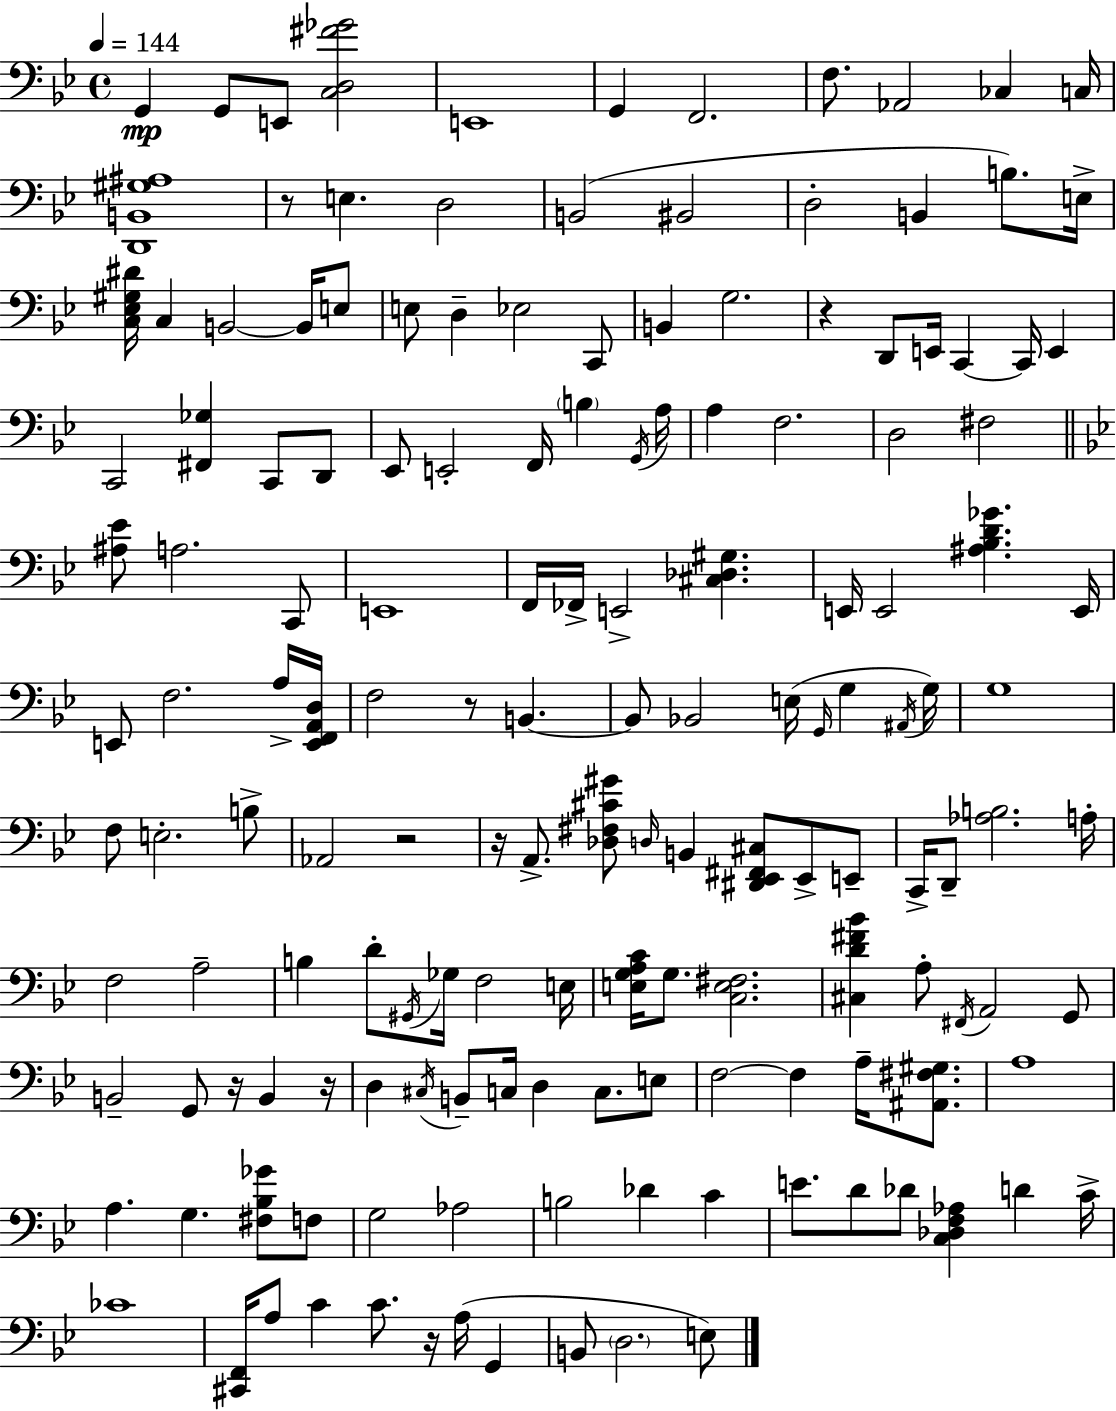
{
  \clef bass
  \time 4/4
  \defaultTimeSignature
  \key bes \major
  \tempo 4 = 144
  g,4\mp g,8 e,8 <c d fis' ges'>2 | e,1 | g,4 f,2. | f8. aes,2 ces4 c16 | \break <d, b, gis ais>1 | r8 e4. d2 | b,2( bis,2 | d2-. b,4 b8.) e16-> | \break <c ees gis dis'>16 c4 b,2~ b,16 e8 | e8 d4-- ees2 c,8 | b,4 g2. | r4 d,8 e,16 c,4~ c,16 e,4 | \break c,2 <fis, ges>4 c,8 d,8 | ees,8 e,2-. f,16 \parenthesize b4 \acciaccatura { g,16 } a16 | a4 f2. | d2 fis2 | \break \bar "||" \break \key bes \major <ais ees'>8 a2. c,8 | e,1 | f,16 fes,16-> e,2-> <cis des gis>4. | e,16 e,2 <ais bes d' ges'>4. e,16 | \break e,8 f2. a16-> <e, f, a, d>16 | f2 r8 b,4.~ | b,8 bes,2 e16( \grace { g,16 } g4 \acciaccatura { ais,16 }) g16 | g1 | \break f8 e2.-. b8-> | aes,2 r2 | r16 a,8.-> <des fis cis' gis'>8 \grace { d16 } b,4 <dis, ees, fis, cis>8 ees,8-> e,8-- | c,16-> d,8-- <aes b>2. a16-. | \break f2 a2-- | b4 d'8-. \acciaccatura { gis,16 } ges16 f2 e16 | <e g a c'>16 g8. <c e fis>2. | <cis d' fis' bes'>4 a8-. \acciaccatura { fis,16 } a,2 g,8 | \break b,2-- g,8 r16 b,4 r16 | d4 \acciaccatura { cis16 } b,8-- c16 d4 c8. e8 | f2~ f4 a16-- <ais, fis gis>8. | a1 | \break a4. g4. <fis bes ges'>8 f8 | g2 aes2 | b2 des'4 c'4 | e'8. d'8 des'8 <c des f aes>4 d'4 c'16-> | \break ces'1 | <cis, f,>16 a8 c'4 c'8. r16 a16( g,4 | b,8 \parenthesize d2. e8) | \bar "|."
}